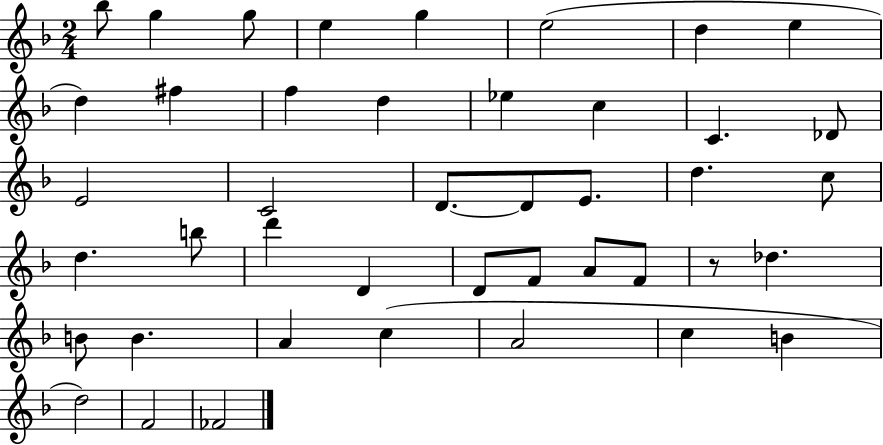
{
  \clef treble
  \numericTimeSignature
  \time 2/4
  \key f \major
  bes''8 g''4 g''8 | e''4 g''4 | e''2( | d''4 e''4 | \break d''4) fis''4 | f''4 d''4 | ees''4 c''4 | c'4. des'8 | \break e'2 | c'2 | d'8.~ d'8 e'8. | d''4. c''8 | \break d''4. b''8 | d'''4 d'4 | d'8 f'8 a'8 f'8 | r8 des''4. | \break b'8 b'4. | a'4 c''4( | a'2 | c''4 b'4 | \break d''2) | f'2 | fes'2 | \bar "|."
}